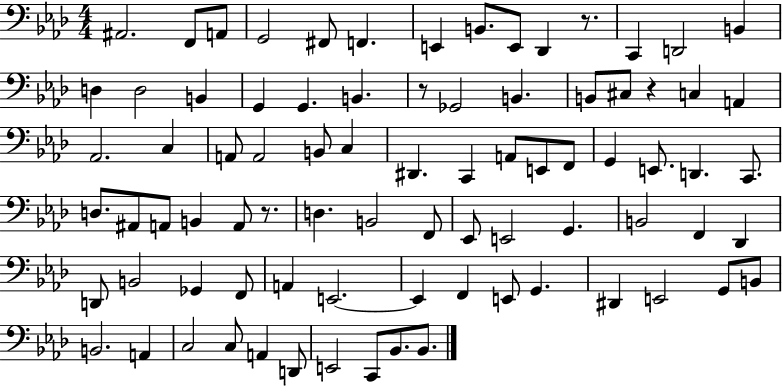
X:1
T:
M:4/4
L:1/8
K:Ab clef=bass
^A,,6 F,, =A,, | G,,4 ^F,, =F,,3 | =E,,2 =B,,3/2 =E,, D,,2 z3/2 | C,,2 =D,,4 =B,,2 |
=D,2 =D,4 =B,,2 | G,,2 G,,3 =B,,3 | z _G,,4 =B,,3 | =B,, ^C, z2 =C,2 =A,,2 |
A,,6 C,2 | =A,, =A,,4 =B,, C,2 | ^D,,3 C,,2 =A,, =E,, F,, | G,,2 =E,,3/2 =D,,3 C,,3/2 |
=D,3/2 ^A,, =A,, =B,,2 =A,, z3/2 | =D,3 =B,,4 F,, | E,, =E,,4 G,,3 | =B,,4 F,,2 D,,2 |
=D,, =B,,4 _G,,2 F,, | =A,,2 =E,,6- | =E,,2 F,,2 =E,, G,,3 | ^D,,2 =E,,4 G,, =B,, |
=B,,6 =A,,2 | C,4 C, =A,,2 =D,, | =E,,4 C,, B,,3/2 B,,3/2 |]